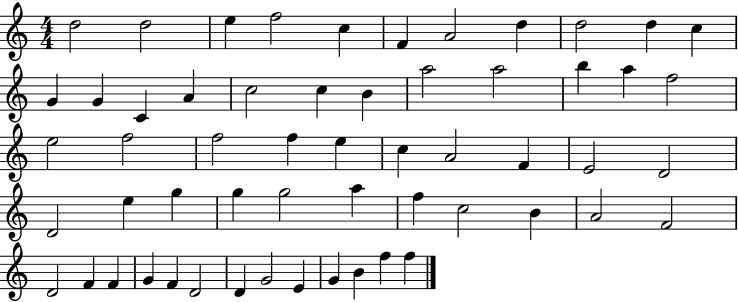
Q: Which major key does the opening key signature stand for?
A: C major